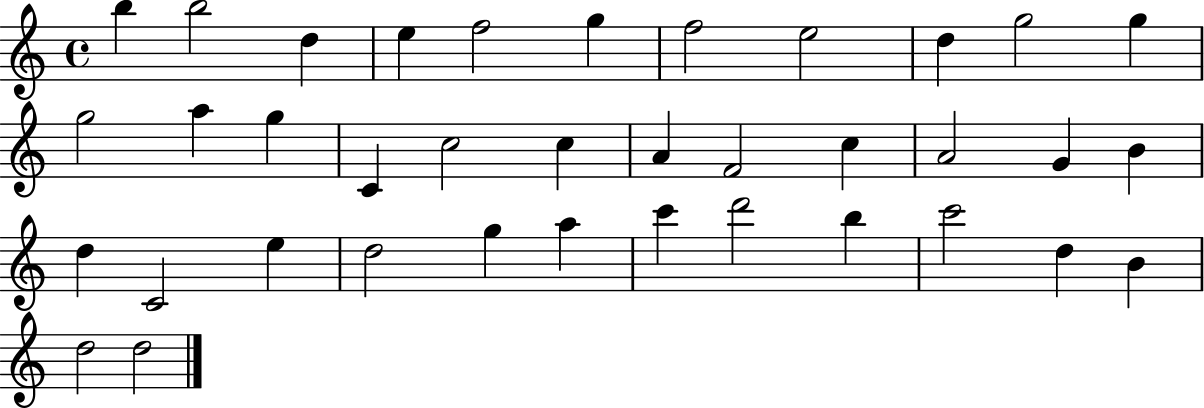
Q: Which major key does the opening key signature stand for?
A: C major